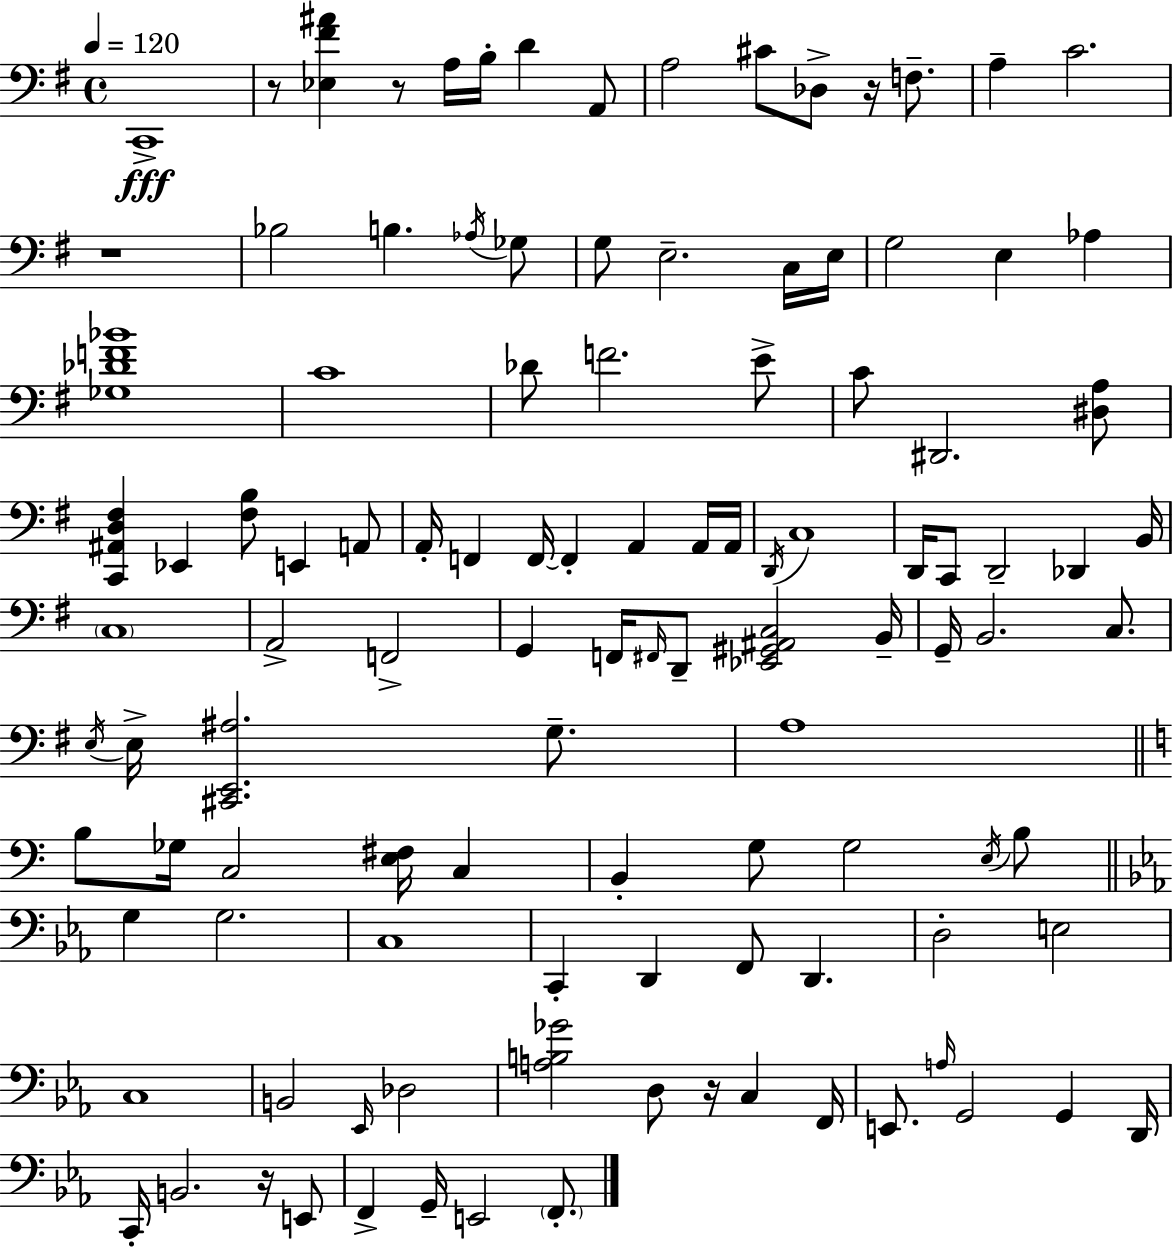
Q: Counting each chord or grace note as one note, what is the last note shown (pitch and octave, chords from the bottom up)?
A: F2